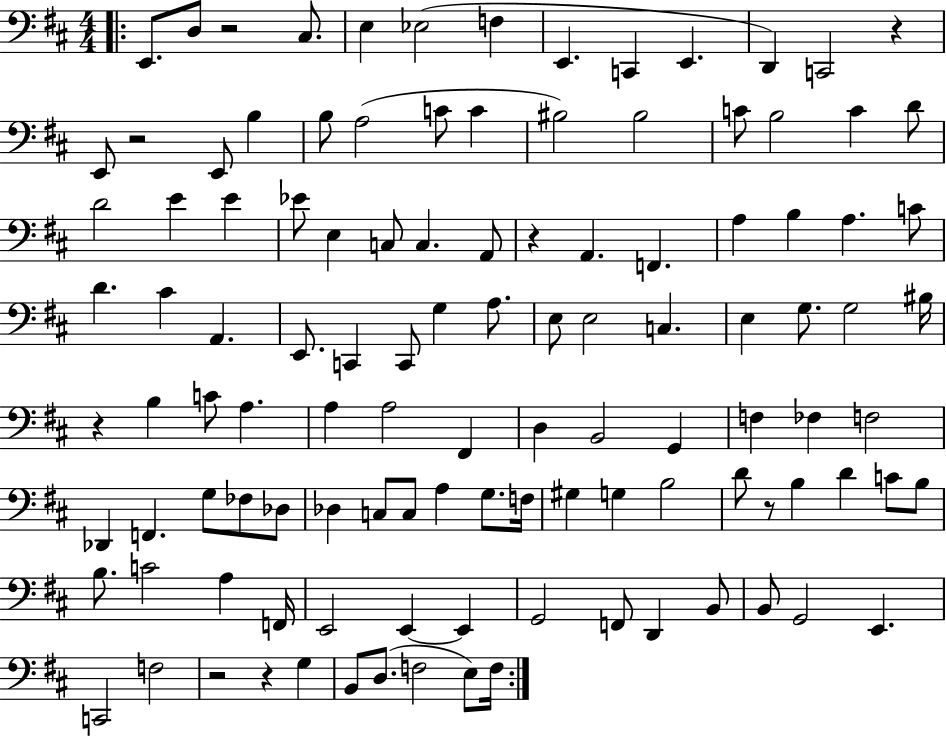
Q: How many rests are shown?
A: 8